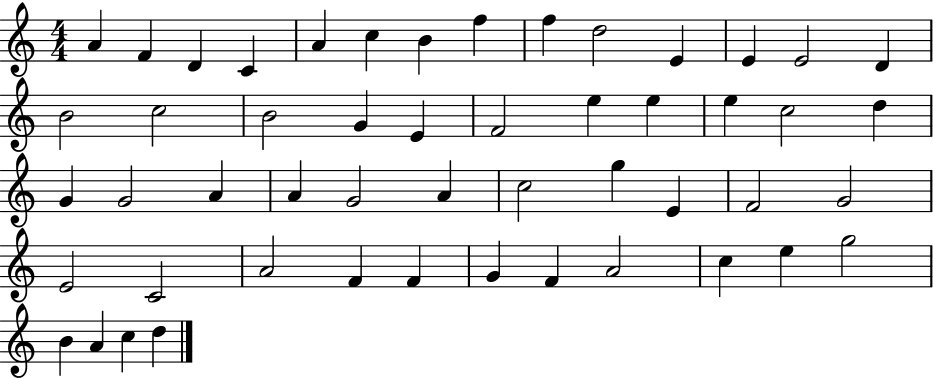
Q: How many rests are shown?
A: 0